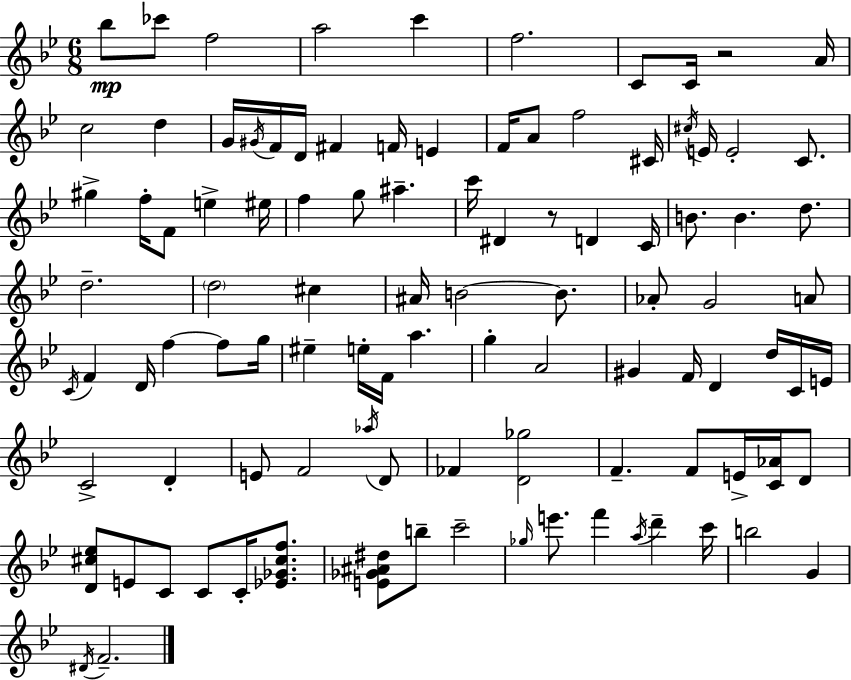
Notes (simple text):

Bb5/e Cb6/e F5/h A5/h C6/q F5/h. C4/e C4/s R/h A4/s C5/h D5/q G4/s {G#4/s} F4/s D4/s F#4/q F4/s E4/q F4/s A4/e F5/h C#4/s {C#5/s} E4/s E4/h C4/e. G#5/q F5/s F4/e E5/q E#5/s F5/q G5/e A#5/q. C6/s D#4/q R/e D4/q C4/s B4/e. B4/q. D5/e. D5/h. D5/h C#5/q A#4/s B4/h B4/e. Ab4/e G4/h A4/e {C4/s} F4/q D4/s F5/q F5/e G5/s E#5/q E5/s F4/s A5/q. G5/q A4/h G#4/q F4/s D4/q D5/s C4/s E4/s C4/h D4/q E4/e F4/h {Ab5/s} D4/e Fb4/q [D4,Gb5]/h F4/q. F4/e E4/s [C4,Ab4]/s D4/e [D4,C#5,Eb5]/e E4/e C4/e C4/e C4/s [Eb4,Gb4,C#5,F5]/e. [E4,Gb4,A#4,D#5]/e B5/e C6/h {Gb5/s} E6/e. F6/q {A5/s} D6/q C6/s B5/h G4/q {D#4/s} F4/h.